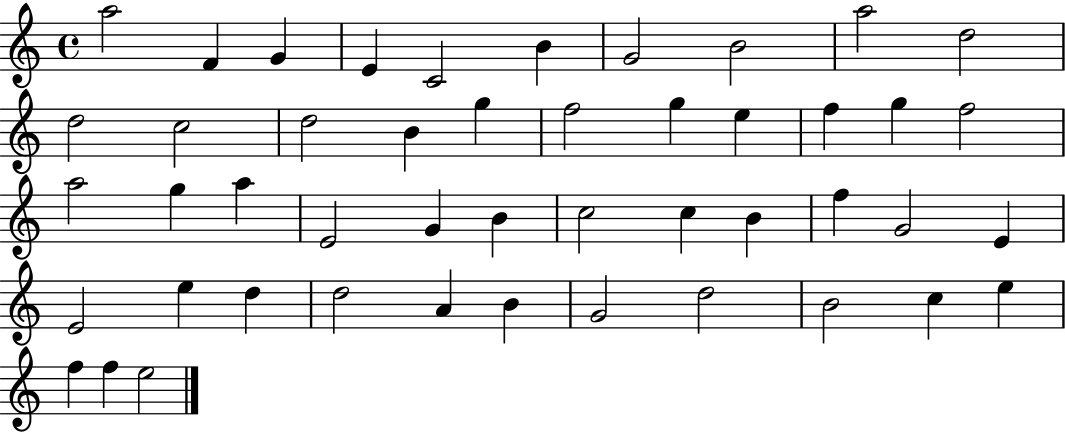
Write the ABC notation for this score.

X:1
T:
M:C
L:1/8
K:C
a4 F2 G2 | E2 C4 B2 | G4 B4 | a4 d4 |
d4 c4 | d4 B2 g2 | f4 g2 e2 | f2 g2 f4 |
a4 g2 a2 | E4 G2 B2 | c4 c2 B2 | f2 G4 E2 |
E4 e2 d2 | d4 A2 B2 | G4 d4 | B4 c2 e2 |
f2 f2 e4 |]